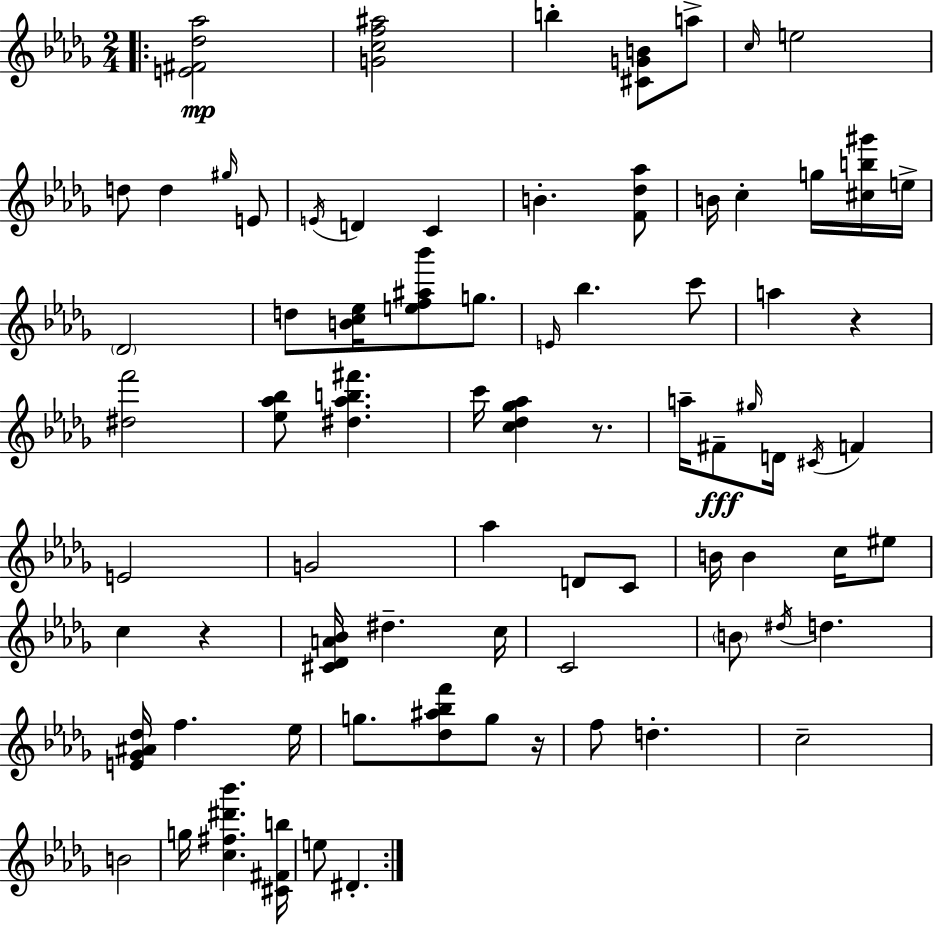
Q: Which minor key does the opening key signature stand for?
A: Bb minor